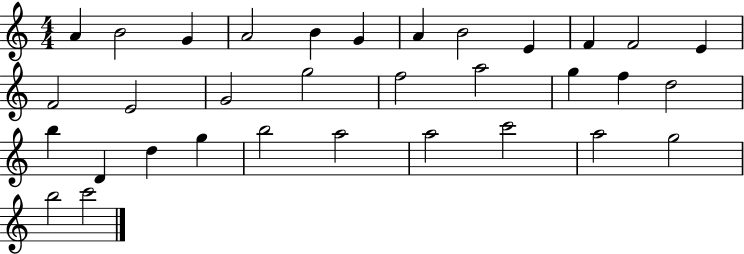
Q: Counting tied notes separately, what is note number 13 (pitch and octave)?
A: F4